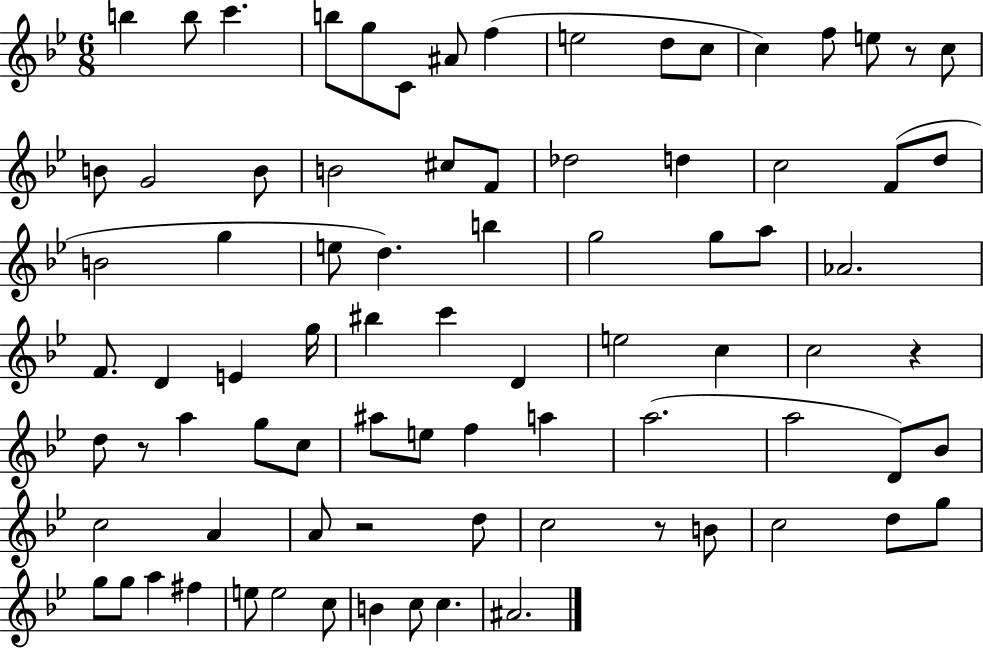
X:1
T:
M:6/8
L:1/8
K:Bb
=b2 =b c'3 | =b g C ^A (f2 | =e4 d c | c2) f =e z c |
=B G4 =B | =B4 ^c F | _d4 =d2 | c4 (F d |
=B4 g2 | =e d3) =b2 | g4 g a | _A6 |
F3/2 D2 =E2 g/2 | ^b2 c'2 D2 | =e4 c2 | c4 z2 |
d z a2 g c | ^a =e f2 =a2 | (a6 | a4 D) B |
c4 A2 | A z4 d | c4 z =B | c4 d g |
g g a2 ^f2 | =e =e4 c | =B2 c c3 | ^A6 |]